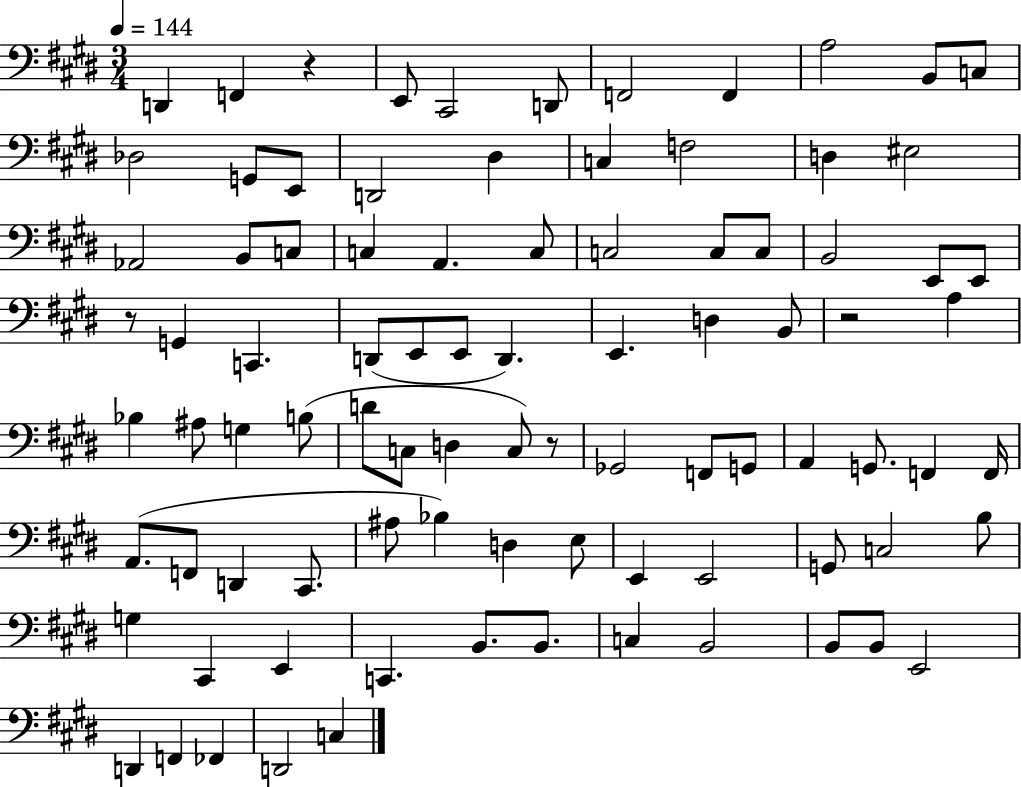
{
  \clef bass
  \numericTimeSignature
  \time 3/4
  \key e \major
  \tempo 4 = 144
  d,4 f,4 r4 | e,8 cis,2 d,8 | f,2 f,4 | a2 b,8 c8 | \break des2 g,8 e,8 | d,2 dis4 | c4 f2 | d4 eis2 | \break aes,2 b,8 c8 | c4 a,4. c8 | c2 c8 c8 | b,2 e,8 e,8 | \break r8 g,4 c,4. | d,8( e,8 e,8 d,4.) | e,4. d4 b,8 | r2 a4 | \break bes4 ais8 g4 b8( | d'8 c8 d4 c8) r8 | ges,2 f,8 g,8 | a,4 g,8. f,4 f,16 | \break a,8.( f,8 d,4 cis,8. | ais8 bes4) d4 e8 | e,4 e,2 | g,8 c2 b8 | \break g4 cis,4 e,4 | c,4. b,8. b,8. | c4 b,2 | b,8 b,8 e,2 | \break d,4 f,4 fes,4 | d,2 c4 | \bar "|."
}